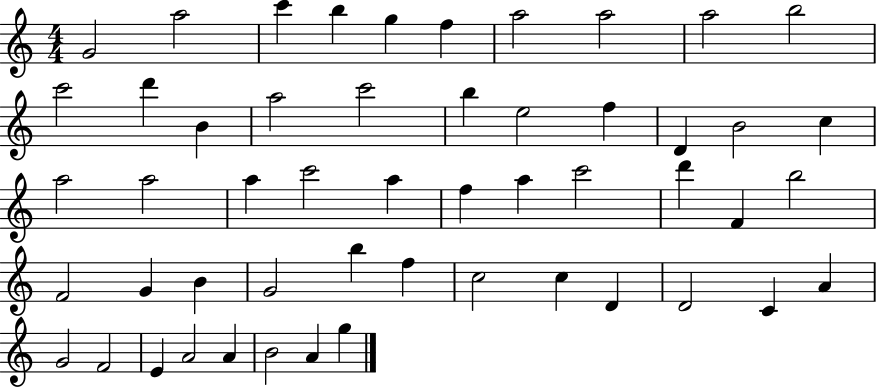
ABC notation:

X:1
T:
M:4/4
L:1/8
K:C
G4 a4 | c'2 b2 g2 f2 | a4 a4 | a4 b4 |
c'4 d'2 B2 | a4 c'4 | b2 e4 f2 | D2 B4 c2 |
a4 a4 | a2 c'4 a2 | f2 a2 c'4 | d'2 F2 b4 |
F4 G2 B2 | G4 b2 f2 | c4 c2 D2 | D4 C2 A2 |
G4 F4 | E2 A4 A2 | B4 A2 g2 |]